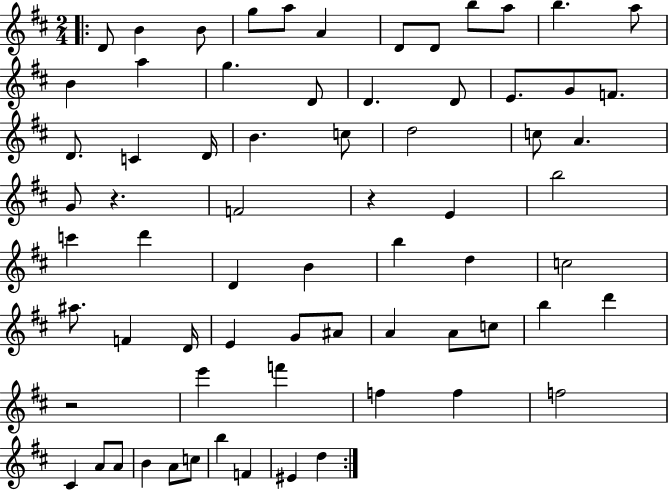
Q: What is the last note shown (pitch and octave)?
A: D5